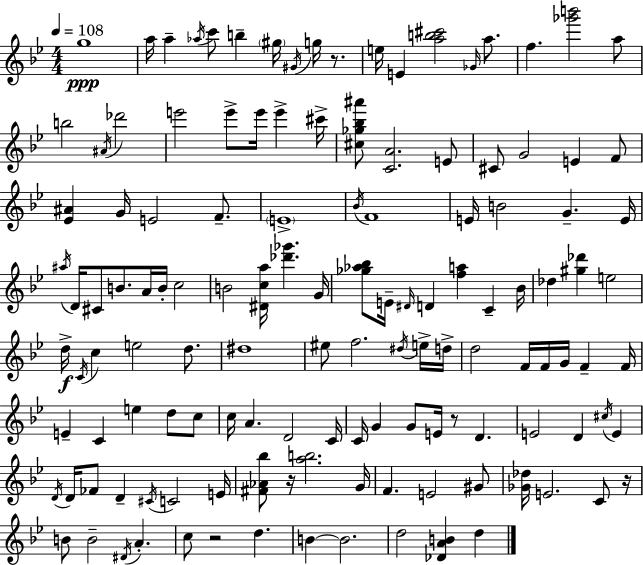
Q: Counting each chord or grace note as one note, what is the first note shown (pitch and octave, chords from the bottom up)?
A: G5